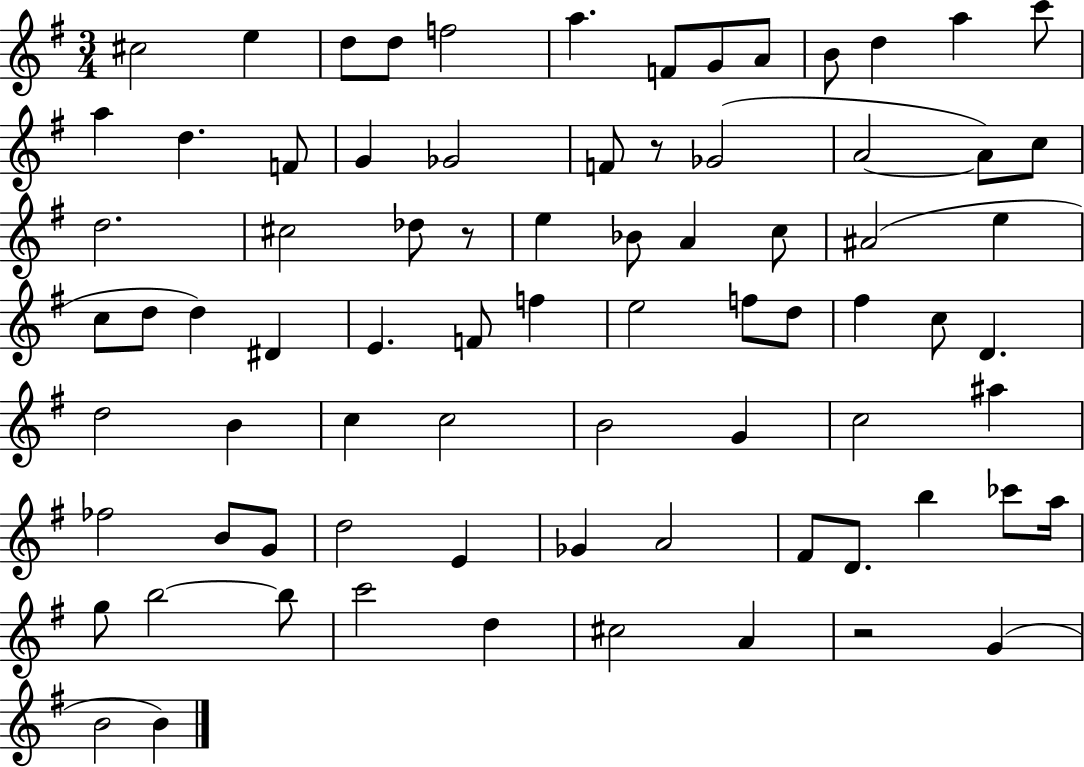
C#5/h E5/q D5/e D5/e F5/h A5/q. F4/e G4/e A4/e B4/e D5/q A5/q C6/e A5/q D5/q. F4/e G4/q Gb4/h F4/e R/e Gb4/h A4/h A4/e C5/e D5/h. C#5/h Db5/e R/e E5/q Bb4/e A4/q C5/e A#4/h E5/q C5/e D5/e D5/q D#4/q E4/q. F4/e F5/q E5/h F5/e D5/e F#5/q C5/e D4/q. D5/h B4/q C5/q C5/h B4/h G4/q C5/h A#5/q Fb5/h B4/e G4/e D5/h E4/q Gb4/q A4/h F#4/e D4/e. B5/q Cb6/e A5/s G5/e B5/h B5/e C6/h D5/q C#5/h A4/q R/h G4/q B4/h B4/q